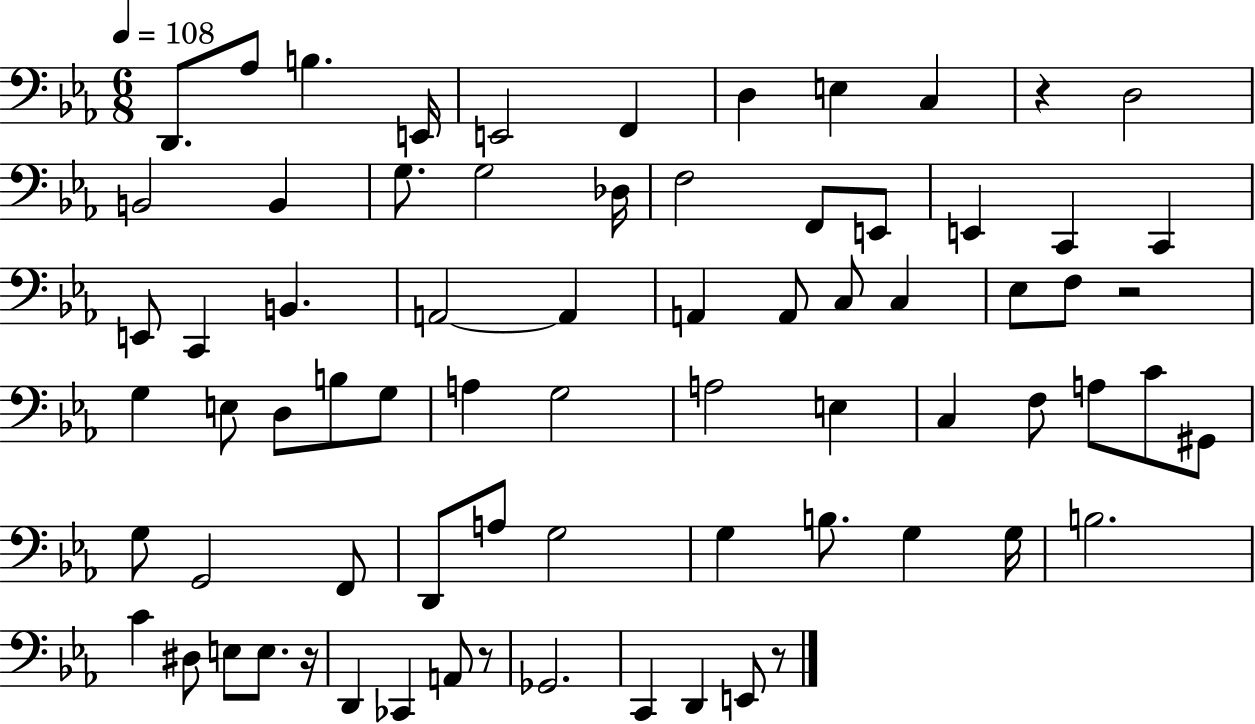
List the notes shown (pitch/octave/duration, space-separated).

D2/e. Ab3/e B3/q. E2/s E2/h F2/q D3/q E3/q C3/q R/q D3/h B2/h B2/q G3/e. G3/h Db3/s F3/h F2/e E2/e E2/q C2/q C2/q E2/e C2/q B2/q. A2/h A2/q A2/q A2/e C3/e C3/q Eb3/e F3/e R/h G3/q E3/e D3/e B3/e G3/e A3/q G3/h A3/h E3/q C3/q F3/e A3/e C4/e G#2/e G3/e G2/h F2/e D2/e A3/e G3/h G3/q B3/e. G3/q G3/s B3/h. C4/q D#3/e E3/e E3/e. R/s D2/q Cb2/q A2/e R/e Gb2/h. C2/q D2/q E2/e R/e